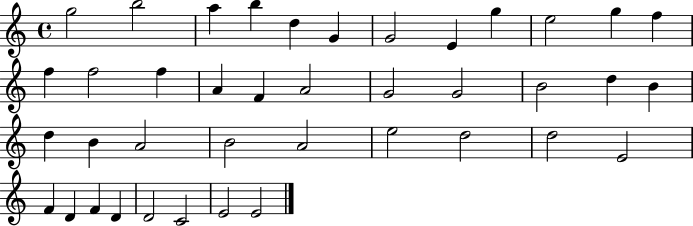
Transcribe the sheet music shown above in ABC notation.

X:1
T:
M:C
L:1/8
K:C
g4 b4 | a2 b2 d2 G2 | G4 E2 g2 | e4 g2 f2 |
f2 f4 f2 | A2 F2 A4 | G4 G4 | B4 d2 B2 |
d2 B2 A4 | B4 A4 | e4 d4 | d4 E4 |
F2 D2 F2 D2 | D4 C4 | E4 E4 |]